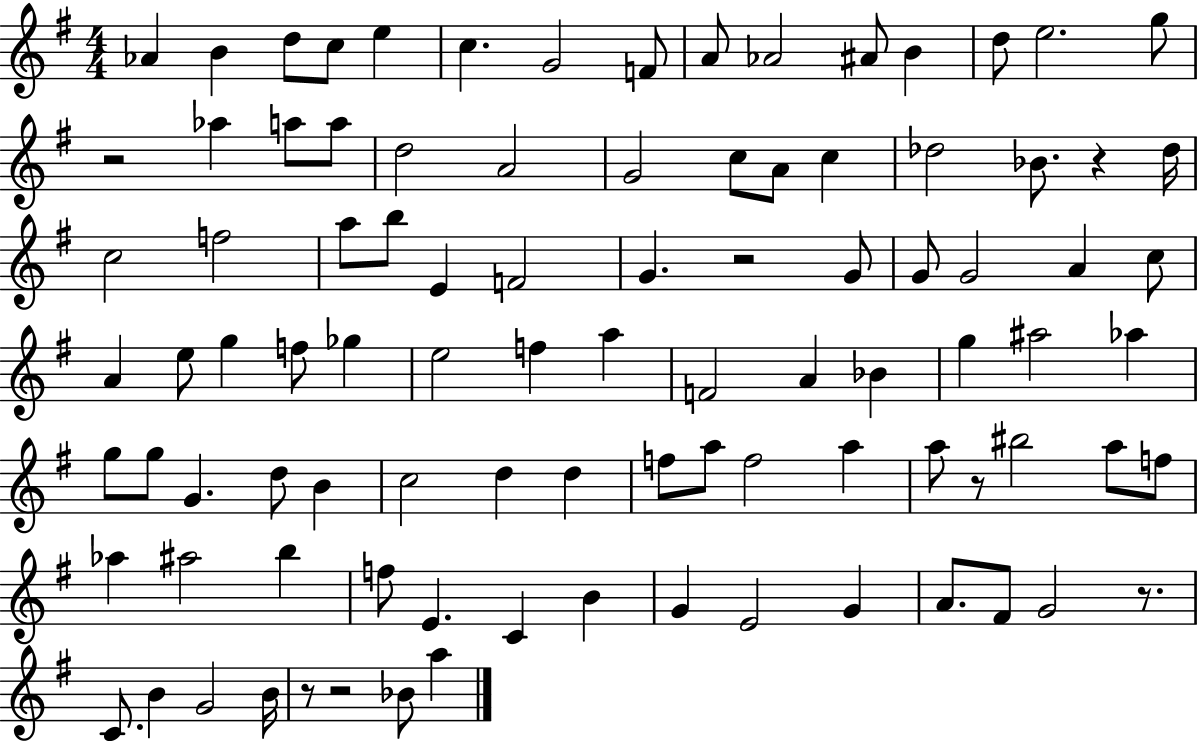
{
  \clef treble
  \numericTimeSignature
  \time 4/4
  \key g \major
  aes'4 b'4 d''8 c''8 e''4 | c''4. g'2 f'8 | a'8 aes'2 ais'8 b'4 | d''8 e''2. g''8 | \break r2 aes''4 a''8 a''8 | d''2 a'2 | g'2 c''8 a'8 c''4 | des''2 bes'8. r4 des''16 | \break c''2 f''2 | a''8 b''8 e'4 f'2 | g'4. r2 g'8 | g'8 g'2 a'4 c''8 | \break a'4 e''8 g''4 f''8 ges''4 | e''2 f''4 a''4 | f'2 a'4 bes'4 | g''4 ais''2 aes''4 | \break g''8 g''8 g'4. d''8 b'4 | c''2 d''4 d''4 | f''8 a''8 f''2 a''4 | a''8 r8 bis''2 a''8 f''8 | \break aes''4 ais''2 b''4 | f''8 e'4. c'4 b'4 | g'4 e'2 g'4 | a'8. fis'8 g'2 r8. | \break c'8. b'4 g'2 b'16 | r8 r2 bes'8 a''4 | \bar "|."
}